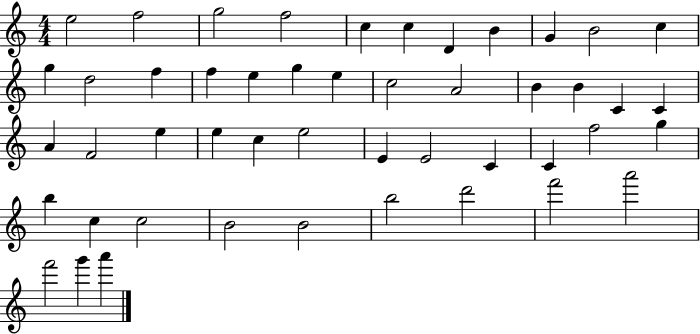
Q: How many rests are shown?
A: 0